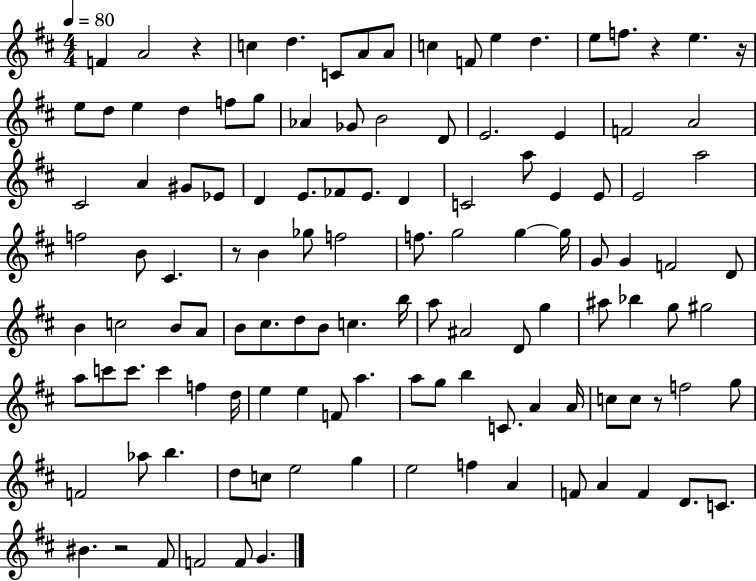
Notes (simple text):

F4/q A4/h R/q C5/q D5/q. C4/e A4/e A4/e C5/q F4/e E5/q D5/q. E5/e F5/e. R/q E5/q. R/s E5/e D5/e E5/q D5/q F5/e G5/e Ab4/q Gb4/e B4/h D4/e E4/h. E4/q F4/h A4/h C#4/h A4/q G#4/e Eb4/e D4/q E4/e. Fb4/e E4/e. D4/q C4/h A5/e E4/q E4/e E4/h A5/h F5/h B4/e C#4/q. R/e B4/q Gb5/e F5/h F5/e. G5/h G5/q G5/s G4/e G4/q F4/h D4/e B4/q C5/h B4/e A4/e B4/e C#5/e. D5/e B4/e C5/q. B5/s A5/e A#4/h D4/e G5/q A#5/e Bb5/q G5/e G#5/h A5/e C6/e C6/e. C6/q F5/q D5/s E5/q E5/q F4/e A5/q. A5/e G5/e B5/q C4/e. A4/q A4/s C5/e C5/e R/e F5/h G5/e F4/h Ab5/e B5/q. D5/e C5/e E5/h G5/q E5/h F5/q A4/q F4/e A4/q F4/q D4/e. C4/e. B#4/q. R/h F#4/e F4/h F4/e G4/q.